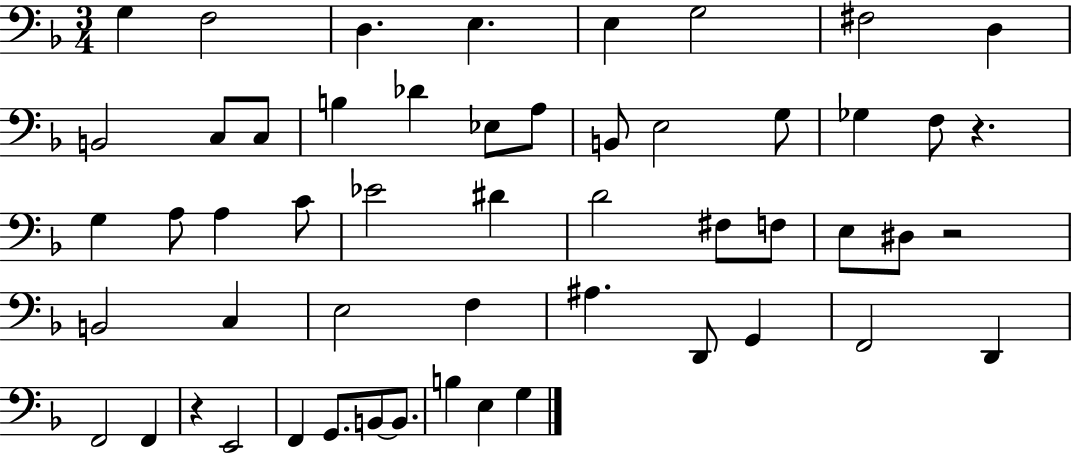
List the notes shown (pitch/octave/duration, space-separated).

G3/q F3/h D3/q. E3/q. E3/q G3/h F#3/h D3/q B2/h C3/e C3/e B3/q Db4/q Eb3/e A3/e B2/e E3/h G3/e Gb3/q F3/e R/q. G3/q A3/e A3/q C4/e Eb4/h D#4/q D4/h F#3/e F3/e E3/e D#3/e R/h B2/h C3/q E3/h F3/q A#3/q. D2/e G2/q F2/h D2/q F2/h F2/q R/q E2/h F2/q G2/e. B2/e B2/e. B3/q E3/q G3/q